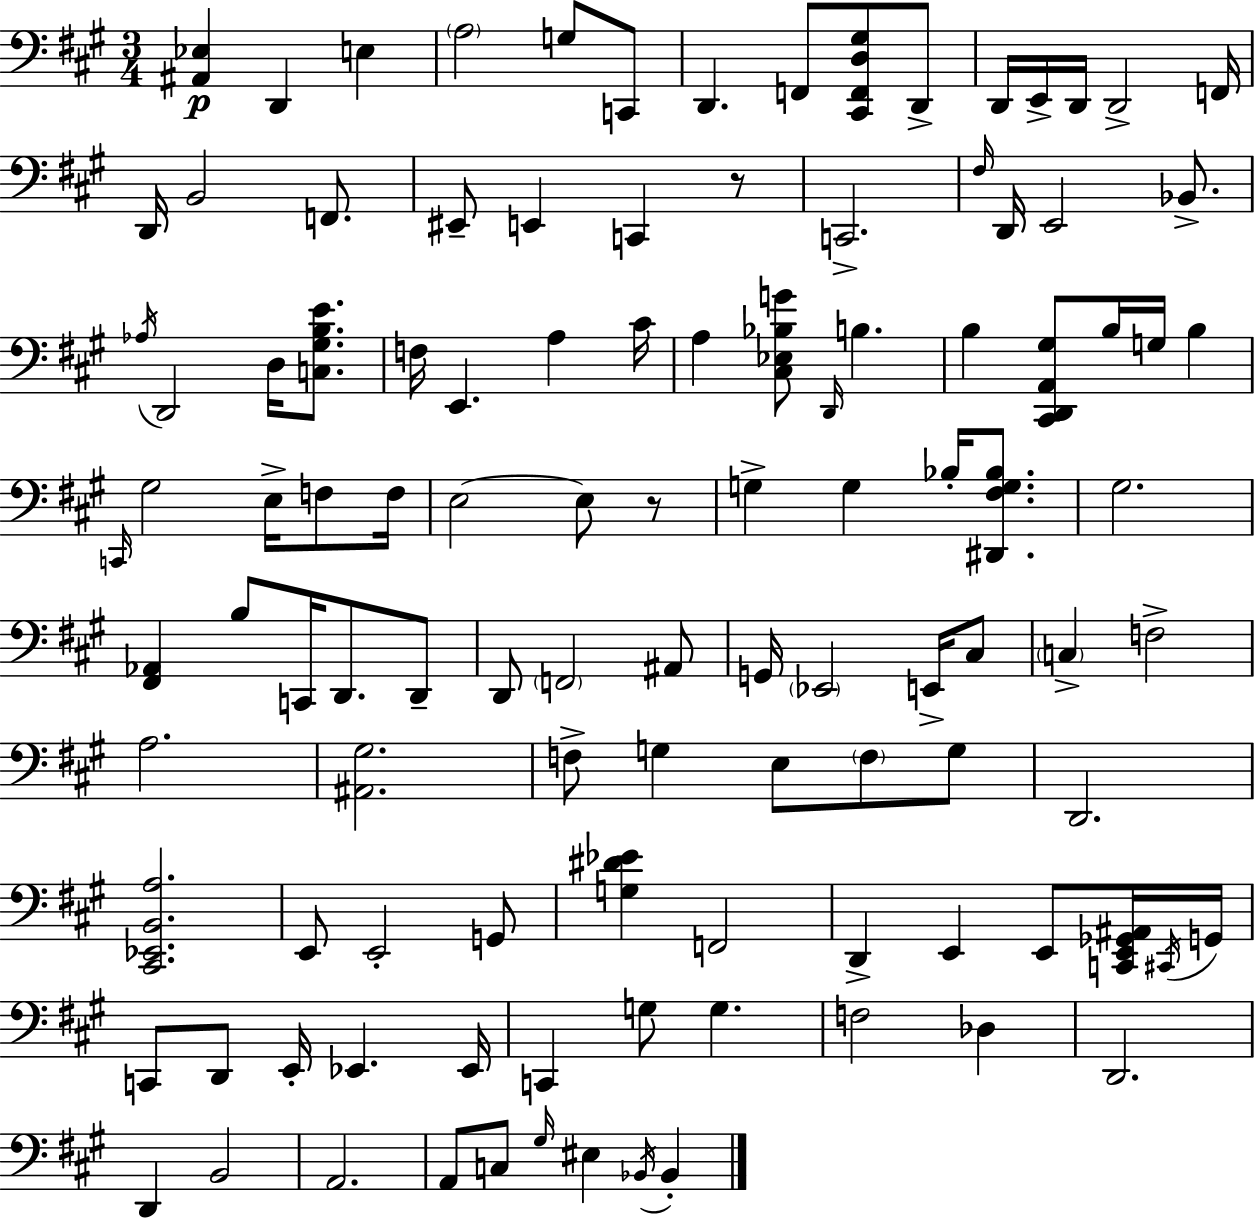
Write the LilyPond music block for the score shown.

{
  \clef bass
  \numericTimeSignature
  \time 3/4
  \key a \major
  <ais, ees>4\p d,4 e4 | \parenthesize a2 g8 c,8 | d,4. f,8 <cis, f, d gis>8 d,8-> | d,16 e,16-> d,16 d,2-> f,16 | \break d,16 b,2 f,8. | eis,8-- e,4 c,4 r8 | c,2.-> | \grace { fis16 } d,16 e,2 bes,8.-> | \break \acciaccatura { aes16 } d,2 d16 <c gis b e'>8. | f16 e,4. a4 cis'16 | a4 <cis ees bes g'>8 \grace { d,16 } b4. | b4 <cis, d, a, gis>8 b16 g16 b4 | \break \grace { c,16 } gis2 e16-> f8 f16 | e2~ e8 r8 | g4-> g4 bes16-. <dis, fis g bes>8. | gis2. | \break <fis, aes,>4 b8 c,16 d,8. d,8-- | d,8 \parenthesize f,2 ais,8 | g,16 \parenthesize ees,2 e,16-> cis8 | \parenthesize c4-> f2-> | \break a2. | <ais, gis>2. | f8-> g4 e8 \parenthesize f8 g8 | d,2. | \break <cis, ees, b, a>2. | e,8 e,2-. g,8 | <g dis' ees'>4 f,2 | d,4-> e,4 e,8 <c, e, ges, ais,>16 \acciaccatura { cis,16 } g,16 | \break c,8 d,8 e,16-. ees,4. ees,16 | c,4 g8 g4. | f2 des4 | d,2. | \break d,4 b,2 | a,2. | a,8 c8 \grace { gis16 } eis4 \acciaccatura { bes,16 } bes,4-. | \bar "|."
}